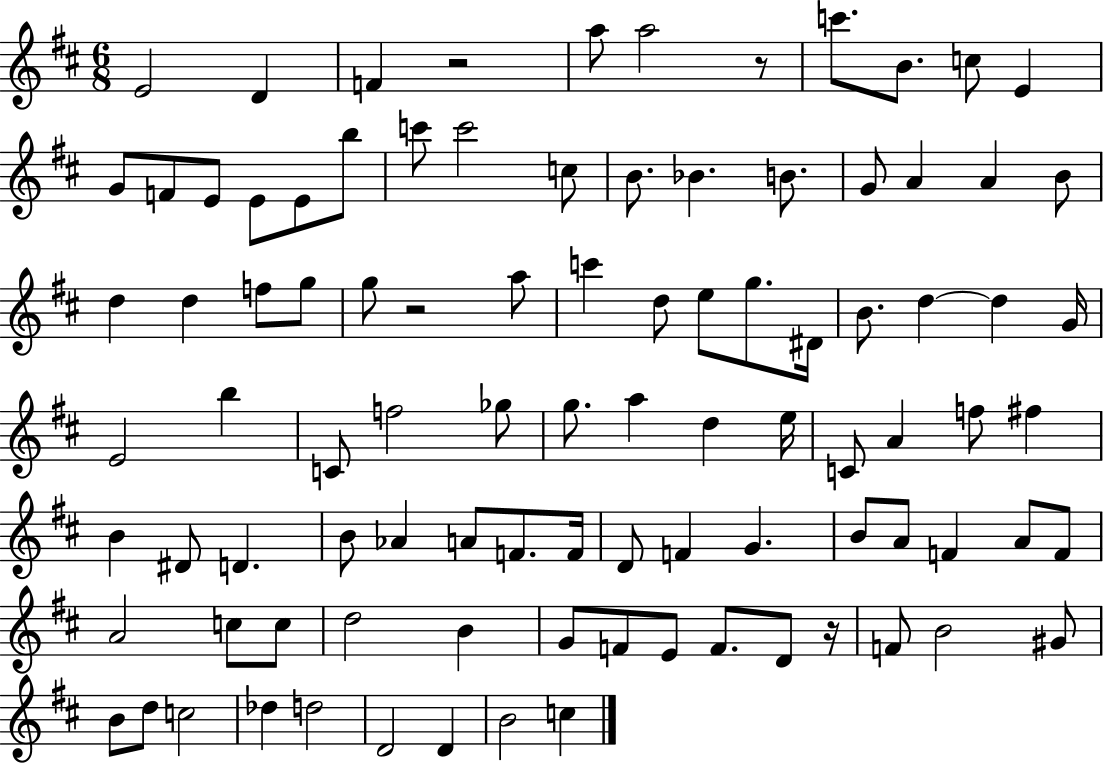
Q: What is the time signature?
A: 6/8